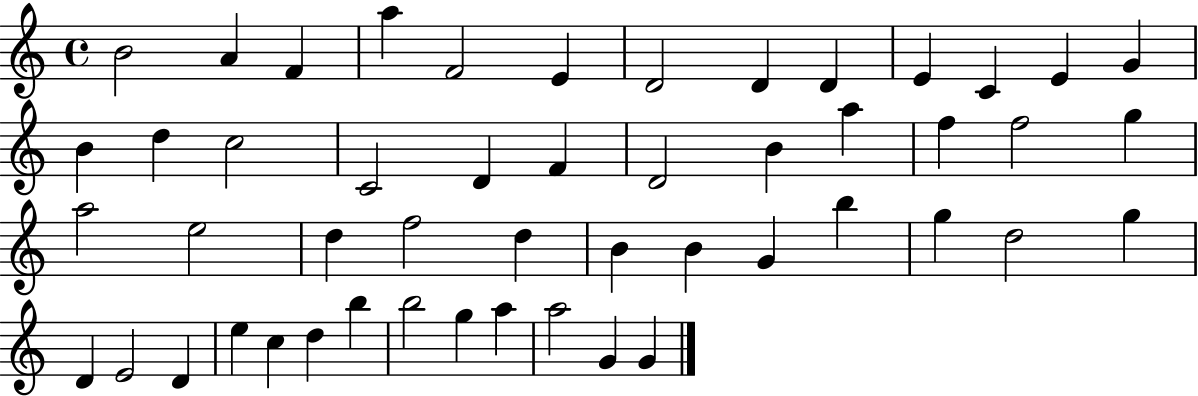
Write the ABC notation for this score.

X:1
T:
M:C
L:1/8
K:C
B4 A2 F2 | a2 F4 E2 | D4 D2 D2 | E2 C2 E2 G2 |
B2 d2 c4 | C4 D2 F2 | D4 B2 a2 | f2 f4 g2 |
a4 e4 | d2 f4 d2 | B2 B2 G2 b2 | g2 d4 g2 |
D2 E4 D2 | e2 c2 d2 b2 | b4 g2 a2 | a4 G2 G2 |]